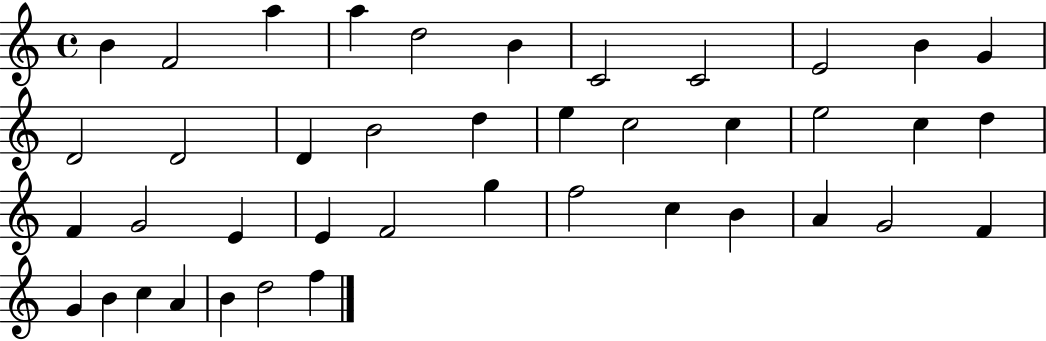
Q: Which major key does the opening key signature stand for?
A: C major